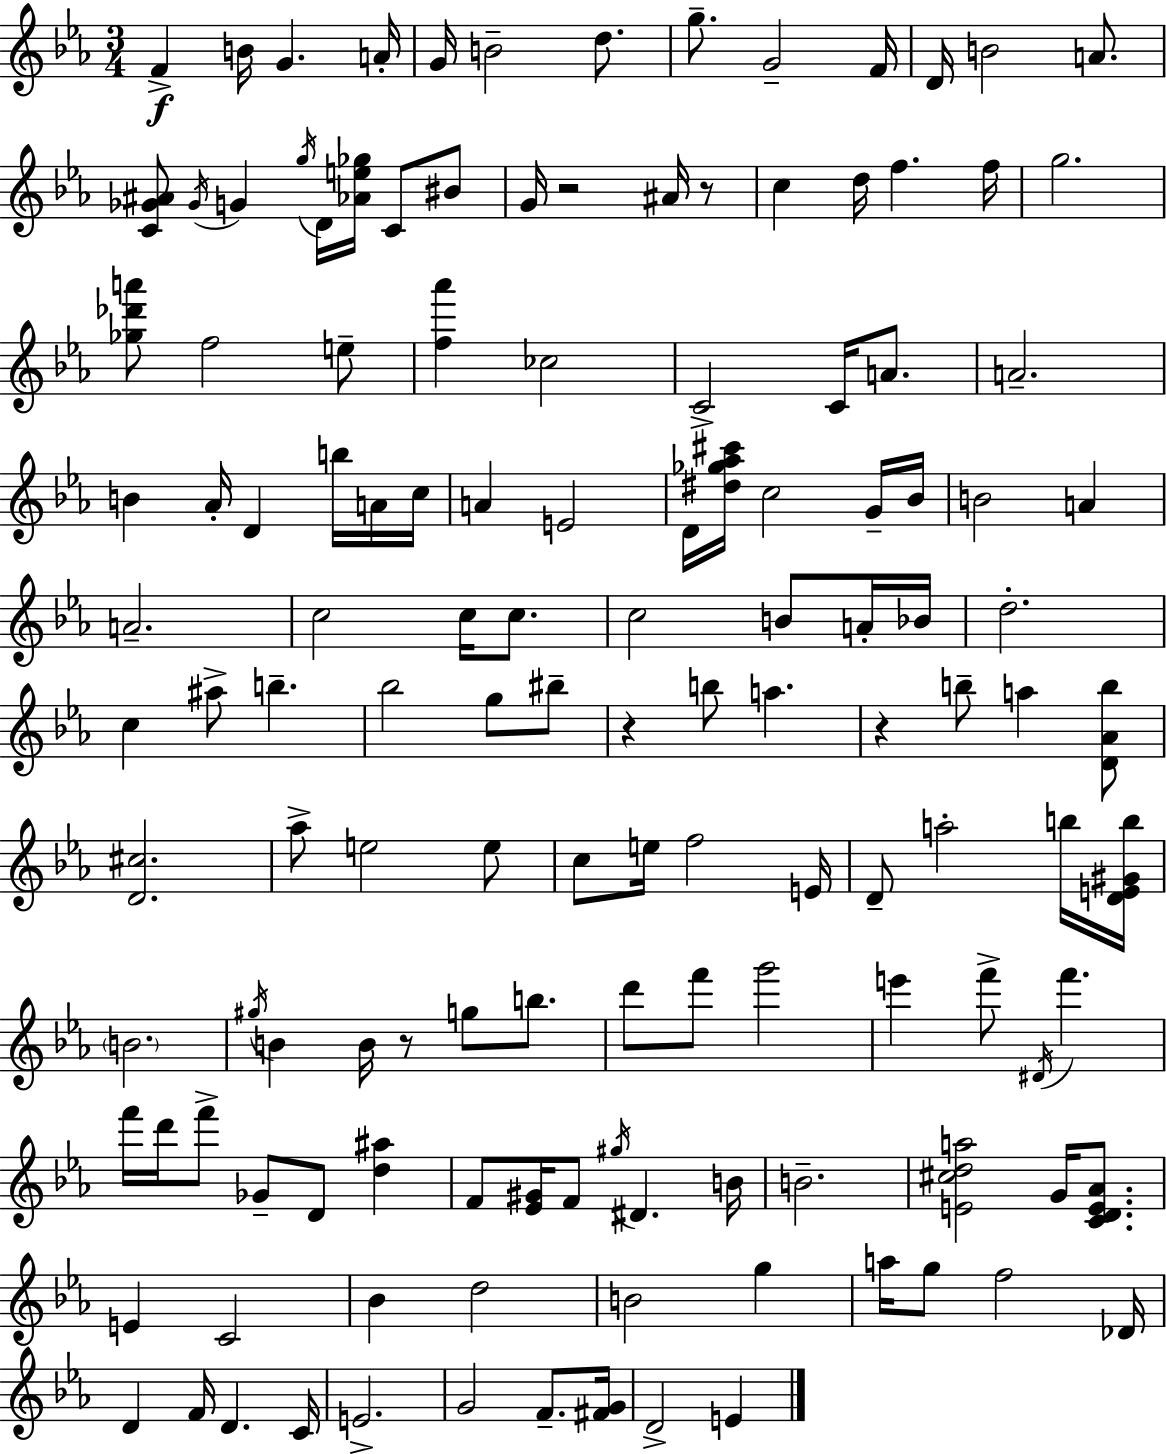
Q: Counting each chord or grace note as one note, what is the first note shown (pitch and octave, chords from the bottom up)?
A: F4